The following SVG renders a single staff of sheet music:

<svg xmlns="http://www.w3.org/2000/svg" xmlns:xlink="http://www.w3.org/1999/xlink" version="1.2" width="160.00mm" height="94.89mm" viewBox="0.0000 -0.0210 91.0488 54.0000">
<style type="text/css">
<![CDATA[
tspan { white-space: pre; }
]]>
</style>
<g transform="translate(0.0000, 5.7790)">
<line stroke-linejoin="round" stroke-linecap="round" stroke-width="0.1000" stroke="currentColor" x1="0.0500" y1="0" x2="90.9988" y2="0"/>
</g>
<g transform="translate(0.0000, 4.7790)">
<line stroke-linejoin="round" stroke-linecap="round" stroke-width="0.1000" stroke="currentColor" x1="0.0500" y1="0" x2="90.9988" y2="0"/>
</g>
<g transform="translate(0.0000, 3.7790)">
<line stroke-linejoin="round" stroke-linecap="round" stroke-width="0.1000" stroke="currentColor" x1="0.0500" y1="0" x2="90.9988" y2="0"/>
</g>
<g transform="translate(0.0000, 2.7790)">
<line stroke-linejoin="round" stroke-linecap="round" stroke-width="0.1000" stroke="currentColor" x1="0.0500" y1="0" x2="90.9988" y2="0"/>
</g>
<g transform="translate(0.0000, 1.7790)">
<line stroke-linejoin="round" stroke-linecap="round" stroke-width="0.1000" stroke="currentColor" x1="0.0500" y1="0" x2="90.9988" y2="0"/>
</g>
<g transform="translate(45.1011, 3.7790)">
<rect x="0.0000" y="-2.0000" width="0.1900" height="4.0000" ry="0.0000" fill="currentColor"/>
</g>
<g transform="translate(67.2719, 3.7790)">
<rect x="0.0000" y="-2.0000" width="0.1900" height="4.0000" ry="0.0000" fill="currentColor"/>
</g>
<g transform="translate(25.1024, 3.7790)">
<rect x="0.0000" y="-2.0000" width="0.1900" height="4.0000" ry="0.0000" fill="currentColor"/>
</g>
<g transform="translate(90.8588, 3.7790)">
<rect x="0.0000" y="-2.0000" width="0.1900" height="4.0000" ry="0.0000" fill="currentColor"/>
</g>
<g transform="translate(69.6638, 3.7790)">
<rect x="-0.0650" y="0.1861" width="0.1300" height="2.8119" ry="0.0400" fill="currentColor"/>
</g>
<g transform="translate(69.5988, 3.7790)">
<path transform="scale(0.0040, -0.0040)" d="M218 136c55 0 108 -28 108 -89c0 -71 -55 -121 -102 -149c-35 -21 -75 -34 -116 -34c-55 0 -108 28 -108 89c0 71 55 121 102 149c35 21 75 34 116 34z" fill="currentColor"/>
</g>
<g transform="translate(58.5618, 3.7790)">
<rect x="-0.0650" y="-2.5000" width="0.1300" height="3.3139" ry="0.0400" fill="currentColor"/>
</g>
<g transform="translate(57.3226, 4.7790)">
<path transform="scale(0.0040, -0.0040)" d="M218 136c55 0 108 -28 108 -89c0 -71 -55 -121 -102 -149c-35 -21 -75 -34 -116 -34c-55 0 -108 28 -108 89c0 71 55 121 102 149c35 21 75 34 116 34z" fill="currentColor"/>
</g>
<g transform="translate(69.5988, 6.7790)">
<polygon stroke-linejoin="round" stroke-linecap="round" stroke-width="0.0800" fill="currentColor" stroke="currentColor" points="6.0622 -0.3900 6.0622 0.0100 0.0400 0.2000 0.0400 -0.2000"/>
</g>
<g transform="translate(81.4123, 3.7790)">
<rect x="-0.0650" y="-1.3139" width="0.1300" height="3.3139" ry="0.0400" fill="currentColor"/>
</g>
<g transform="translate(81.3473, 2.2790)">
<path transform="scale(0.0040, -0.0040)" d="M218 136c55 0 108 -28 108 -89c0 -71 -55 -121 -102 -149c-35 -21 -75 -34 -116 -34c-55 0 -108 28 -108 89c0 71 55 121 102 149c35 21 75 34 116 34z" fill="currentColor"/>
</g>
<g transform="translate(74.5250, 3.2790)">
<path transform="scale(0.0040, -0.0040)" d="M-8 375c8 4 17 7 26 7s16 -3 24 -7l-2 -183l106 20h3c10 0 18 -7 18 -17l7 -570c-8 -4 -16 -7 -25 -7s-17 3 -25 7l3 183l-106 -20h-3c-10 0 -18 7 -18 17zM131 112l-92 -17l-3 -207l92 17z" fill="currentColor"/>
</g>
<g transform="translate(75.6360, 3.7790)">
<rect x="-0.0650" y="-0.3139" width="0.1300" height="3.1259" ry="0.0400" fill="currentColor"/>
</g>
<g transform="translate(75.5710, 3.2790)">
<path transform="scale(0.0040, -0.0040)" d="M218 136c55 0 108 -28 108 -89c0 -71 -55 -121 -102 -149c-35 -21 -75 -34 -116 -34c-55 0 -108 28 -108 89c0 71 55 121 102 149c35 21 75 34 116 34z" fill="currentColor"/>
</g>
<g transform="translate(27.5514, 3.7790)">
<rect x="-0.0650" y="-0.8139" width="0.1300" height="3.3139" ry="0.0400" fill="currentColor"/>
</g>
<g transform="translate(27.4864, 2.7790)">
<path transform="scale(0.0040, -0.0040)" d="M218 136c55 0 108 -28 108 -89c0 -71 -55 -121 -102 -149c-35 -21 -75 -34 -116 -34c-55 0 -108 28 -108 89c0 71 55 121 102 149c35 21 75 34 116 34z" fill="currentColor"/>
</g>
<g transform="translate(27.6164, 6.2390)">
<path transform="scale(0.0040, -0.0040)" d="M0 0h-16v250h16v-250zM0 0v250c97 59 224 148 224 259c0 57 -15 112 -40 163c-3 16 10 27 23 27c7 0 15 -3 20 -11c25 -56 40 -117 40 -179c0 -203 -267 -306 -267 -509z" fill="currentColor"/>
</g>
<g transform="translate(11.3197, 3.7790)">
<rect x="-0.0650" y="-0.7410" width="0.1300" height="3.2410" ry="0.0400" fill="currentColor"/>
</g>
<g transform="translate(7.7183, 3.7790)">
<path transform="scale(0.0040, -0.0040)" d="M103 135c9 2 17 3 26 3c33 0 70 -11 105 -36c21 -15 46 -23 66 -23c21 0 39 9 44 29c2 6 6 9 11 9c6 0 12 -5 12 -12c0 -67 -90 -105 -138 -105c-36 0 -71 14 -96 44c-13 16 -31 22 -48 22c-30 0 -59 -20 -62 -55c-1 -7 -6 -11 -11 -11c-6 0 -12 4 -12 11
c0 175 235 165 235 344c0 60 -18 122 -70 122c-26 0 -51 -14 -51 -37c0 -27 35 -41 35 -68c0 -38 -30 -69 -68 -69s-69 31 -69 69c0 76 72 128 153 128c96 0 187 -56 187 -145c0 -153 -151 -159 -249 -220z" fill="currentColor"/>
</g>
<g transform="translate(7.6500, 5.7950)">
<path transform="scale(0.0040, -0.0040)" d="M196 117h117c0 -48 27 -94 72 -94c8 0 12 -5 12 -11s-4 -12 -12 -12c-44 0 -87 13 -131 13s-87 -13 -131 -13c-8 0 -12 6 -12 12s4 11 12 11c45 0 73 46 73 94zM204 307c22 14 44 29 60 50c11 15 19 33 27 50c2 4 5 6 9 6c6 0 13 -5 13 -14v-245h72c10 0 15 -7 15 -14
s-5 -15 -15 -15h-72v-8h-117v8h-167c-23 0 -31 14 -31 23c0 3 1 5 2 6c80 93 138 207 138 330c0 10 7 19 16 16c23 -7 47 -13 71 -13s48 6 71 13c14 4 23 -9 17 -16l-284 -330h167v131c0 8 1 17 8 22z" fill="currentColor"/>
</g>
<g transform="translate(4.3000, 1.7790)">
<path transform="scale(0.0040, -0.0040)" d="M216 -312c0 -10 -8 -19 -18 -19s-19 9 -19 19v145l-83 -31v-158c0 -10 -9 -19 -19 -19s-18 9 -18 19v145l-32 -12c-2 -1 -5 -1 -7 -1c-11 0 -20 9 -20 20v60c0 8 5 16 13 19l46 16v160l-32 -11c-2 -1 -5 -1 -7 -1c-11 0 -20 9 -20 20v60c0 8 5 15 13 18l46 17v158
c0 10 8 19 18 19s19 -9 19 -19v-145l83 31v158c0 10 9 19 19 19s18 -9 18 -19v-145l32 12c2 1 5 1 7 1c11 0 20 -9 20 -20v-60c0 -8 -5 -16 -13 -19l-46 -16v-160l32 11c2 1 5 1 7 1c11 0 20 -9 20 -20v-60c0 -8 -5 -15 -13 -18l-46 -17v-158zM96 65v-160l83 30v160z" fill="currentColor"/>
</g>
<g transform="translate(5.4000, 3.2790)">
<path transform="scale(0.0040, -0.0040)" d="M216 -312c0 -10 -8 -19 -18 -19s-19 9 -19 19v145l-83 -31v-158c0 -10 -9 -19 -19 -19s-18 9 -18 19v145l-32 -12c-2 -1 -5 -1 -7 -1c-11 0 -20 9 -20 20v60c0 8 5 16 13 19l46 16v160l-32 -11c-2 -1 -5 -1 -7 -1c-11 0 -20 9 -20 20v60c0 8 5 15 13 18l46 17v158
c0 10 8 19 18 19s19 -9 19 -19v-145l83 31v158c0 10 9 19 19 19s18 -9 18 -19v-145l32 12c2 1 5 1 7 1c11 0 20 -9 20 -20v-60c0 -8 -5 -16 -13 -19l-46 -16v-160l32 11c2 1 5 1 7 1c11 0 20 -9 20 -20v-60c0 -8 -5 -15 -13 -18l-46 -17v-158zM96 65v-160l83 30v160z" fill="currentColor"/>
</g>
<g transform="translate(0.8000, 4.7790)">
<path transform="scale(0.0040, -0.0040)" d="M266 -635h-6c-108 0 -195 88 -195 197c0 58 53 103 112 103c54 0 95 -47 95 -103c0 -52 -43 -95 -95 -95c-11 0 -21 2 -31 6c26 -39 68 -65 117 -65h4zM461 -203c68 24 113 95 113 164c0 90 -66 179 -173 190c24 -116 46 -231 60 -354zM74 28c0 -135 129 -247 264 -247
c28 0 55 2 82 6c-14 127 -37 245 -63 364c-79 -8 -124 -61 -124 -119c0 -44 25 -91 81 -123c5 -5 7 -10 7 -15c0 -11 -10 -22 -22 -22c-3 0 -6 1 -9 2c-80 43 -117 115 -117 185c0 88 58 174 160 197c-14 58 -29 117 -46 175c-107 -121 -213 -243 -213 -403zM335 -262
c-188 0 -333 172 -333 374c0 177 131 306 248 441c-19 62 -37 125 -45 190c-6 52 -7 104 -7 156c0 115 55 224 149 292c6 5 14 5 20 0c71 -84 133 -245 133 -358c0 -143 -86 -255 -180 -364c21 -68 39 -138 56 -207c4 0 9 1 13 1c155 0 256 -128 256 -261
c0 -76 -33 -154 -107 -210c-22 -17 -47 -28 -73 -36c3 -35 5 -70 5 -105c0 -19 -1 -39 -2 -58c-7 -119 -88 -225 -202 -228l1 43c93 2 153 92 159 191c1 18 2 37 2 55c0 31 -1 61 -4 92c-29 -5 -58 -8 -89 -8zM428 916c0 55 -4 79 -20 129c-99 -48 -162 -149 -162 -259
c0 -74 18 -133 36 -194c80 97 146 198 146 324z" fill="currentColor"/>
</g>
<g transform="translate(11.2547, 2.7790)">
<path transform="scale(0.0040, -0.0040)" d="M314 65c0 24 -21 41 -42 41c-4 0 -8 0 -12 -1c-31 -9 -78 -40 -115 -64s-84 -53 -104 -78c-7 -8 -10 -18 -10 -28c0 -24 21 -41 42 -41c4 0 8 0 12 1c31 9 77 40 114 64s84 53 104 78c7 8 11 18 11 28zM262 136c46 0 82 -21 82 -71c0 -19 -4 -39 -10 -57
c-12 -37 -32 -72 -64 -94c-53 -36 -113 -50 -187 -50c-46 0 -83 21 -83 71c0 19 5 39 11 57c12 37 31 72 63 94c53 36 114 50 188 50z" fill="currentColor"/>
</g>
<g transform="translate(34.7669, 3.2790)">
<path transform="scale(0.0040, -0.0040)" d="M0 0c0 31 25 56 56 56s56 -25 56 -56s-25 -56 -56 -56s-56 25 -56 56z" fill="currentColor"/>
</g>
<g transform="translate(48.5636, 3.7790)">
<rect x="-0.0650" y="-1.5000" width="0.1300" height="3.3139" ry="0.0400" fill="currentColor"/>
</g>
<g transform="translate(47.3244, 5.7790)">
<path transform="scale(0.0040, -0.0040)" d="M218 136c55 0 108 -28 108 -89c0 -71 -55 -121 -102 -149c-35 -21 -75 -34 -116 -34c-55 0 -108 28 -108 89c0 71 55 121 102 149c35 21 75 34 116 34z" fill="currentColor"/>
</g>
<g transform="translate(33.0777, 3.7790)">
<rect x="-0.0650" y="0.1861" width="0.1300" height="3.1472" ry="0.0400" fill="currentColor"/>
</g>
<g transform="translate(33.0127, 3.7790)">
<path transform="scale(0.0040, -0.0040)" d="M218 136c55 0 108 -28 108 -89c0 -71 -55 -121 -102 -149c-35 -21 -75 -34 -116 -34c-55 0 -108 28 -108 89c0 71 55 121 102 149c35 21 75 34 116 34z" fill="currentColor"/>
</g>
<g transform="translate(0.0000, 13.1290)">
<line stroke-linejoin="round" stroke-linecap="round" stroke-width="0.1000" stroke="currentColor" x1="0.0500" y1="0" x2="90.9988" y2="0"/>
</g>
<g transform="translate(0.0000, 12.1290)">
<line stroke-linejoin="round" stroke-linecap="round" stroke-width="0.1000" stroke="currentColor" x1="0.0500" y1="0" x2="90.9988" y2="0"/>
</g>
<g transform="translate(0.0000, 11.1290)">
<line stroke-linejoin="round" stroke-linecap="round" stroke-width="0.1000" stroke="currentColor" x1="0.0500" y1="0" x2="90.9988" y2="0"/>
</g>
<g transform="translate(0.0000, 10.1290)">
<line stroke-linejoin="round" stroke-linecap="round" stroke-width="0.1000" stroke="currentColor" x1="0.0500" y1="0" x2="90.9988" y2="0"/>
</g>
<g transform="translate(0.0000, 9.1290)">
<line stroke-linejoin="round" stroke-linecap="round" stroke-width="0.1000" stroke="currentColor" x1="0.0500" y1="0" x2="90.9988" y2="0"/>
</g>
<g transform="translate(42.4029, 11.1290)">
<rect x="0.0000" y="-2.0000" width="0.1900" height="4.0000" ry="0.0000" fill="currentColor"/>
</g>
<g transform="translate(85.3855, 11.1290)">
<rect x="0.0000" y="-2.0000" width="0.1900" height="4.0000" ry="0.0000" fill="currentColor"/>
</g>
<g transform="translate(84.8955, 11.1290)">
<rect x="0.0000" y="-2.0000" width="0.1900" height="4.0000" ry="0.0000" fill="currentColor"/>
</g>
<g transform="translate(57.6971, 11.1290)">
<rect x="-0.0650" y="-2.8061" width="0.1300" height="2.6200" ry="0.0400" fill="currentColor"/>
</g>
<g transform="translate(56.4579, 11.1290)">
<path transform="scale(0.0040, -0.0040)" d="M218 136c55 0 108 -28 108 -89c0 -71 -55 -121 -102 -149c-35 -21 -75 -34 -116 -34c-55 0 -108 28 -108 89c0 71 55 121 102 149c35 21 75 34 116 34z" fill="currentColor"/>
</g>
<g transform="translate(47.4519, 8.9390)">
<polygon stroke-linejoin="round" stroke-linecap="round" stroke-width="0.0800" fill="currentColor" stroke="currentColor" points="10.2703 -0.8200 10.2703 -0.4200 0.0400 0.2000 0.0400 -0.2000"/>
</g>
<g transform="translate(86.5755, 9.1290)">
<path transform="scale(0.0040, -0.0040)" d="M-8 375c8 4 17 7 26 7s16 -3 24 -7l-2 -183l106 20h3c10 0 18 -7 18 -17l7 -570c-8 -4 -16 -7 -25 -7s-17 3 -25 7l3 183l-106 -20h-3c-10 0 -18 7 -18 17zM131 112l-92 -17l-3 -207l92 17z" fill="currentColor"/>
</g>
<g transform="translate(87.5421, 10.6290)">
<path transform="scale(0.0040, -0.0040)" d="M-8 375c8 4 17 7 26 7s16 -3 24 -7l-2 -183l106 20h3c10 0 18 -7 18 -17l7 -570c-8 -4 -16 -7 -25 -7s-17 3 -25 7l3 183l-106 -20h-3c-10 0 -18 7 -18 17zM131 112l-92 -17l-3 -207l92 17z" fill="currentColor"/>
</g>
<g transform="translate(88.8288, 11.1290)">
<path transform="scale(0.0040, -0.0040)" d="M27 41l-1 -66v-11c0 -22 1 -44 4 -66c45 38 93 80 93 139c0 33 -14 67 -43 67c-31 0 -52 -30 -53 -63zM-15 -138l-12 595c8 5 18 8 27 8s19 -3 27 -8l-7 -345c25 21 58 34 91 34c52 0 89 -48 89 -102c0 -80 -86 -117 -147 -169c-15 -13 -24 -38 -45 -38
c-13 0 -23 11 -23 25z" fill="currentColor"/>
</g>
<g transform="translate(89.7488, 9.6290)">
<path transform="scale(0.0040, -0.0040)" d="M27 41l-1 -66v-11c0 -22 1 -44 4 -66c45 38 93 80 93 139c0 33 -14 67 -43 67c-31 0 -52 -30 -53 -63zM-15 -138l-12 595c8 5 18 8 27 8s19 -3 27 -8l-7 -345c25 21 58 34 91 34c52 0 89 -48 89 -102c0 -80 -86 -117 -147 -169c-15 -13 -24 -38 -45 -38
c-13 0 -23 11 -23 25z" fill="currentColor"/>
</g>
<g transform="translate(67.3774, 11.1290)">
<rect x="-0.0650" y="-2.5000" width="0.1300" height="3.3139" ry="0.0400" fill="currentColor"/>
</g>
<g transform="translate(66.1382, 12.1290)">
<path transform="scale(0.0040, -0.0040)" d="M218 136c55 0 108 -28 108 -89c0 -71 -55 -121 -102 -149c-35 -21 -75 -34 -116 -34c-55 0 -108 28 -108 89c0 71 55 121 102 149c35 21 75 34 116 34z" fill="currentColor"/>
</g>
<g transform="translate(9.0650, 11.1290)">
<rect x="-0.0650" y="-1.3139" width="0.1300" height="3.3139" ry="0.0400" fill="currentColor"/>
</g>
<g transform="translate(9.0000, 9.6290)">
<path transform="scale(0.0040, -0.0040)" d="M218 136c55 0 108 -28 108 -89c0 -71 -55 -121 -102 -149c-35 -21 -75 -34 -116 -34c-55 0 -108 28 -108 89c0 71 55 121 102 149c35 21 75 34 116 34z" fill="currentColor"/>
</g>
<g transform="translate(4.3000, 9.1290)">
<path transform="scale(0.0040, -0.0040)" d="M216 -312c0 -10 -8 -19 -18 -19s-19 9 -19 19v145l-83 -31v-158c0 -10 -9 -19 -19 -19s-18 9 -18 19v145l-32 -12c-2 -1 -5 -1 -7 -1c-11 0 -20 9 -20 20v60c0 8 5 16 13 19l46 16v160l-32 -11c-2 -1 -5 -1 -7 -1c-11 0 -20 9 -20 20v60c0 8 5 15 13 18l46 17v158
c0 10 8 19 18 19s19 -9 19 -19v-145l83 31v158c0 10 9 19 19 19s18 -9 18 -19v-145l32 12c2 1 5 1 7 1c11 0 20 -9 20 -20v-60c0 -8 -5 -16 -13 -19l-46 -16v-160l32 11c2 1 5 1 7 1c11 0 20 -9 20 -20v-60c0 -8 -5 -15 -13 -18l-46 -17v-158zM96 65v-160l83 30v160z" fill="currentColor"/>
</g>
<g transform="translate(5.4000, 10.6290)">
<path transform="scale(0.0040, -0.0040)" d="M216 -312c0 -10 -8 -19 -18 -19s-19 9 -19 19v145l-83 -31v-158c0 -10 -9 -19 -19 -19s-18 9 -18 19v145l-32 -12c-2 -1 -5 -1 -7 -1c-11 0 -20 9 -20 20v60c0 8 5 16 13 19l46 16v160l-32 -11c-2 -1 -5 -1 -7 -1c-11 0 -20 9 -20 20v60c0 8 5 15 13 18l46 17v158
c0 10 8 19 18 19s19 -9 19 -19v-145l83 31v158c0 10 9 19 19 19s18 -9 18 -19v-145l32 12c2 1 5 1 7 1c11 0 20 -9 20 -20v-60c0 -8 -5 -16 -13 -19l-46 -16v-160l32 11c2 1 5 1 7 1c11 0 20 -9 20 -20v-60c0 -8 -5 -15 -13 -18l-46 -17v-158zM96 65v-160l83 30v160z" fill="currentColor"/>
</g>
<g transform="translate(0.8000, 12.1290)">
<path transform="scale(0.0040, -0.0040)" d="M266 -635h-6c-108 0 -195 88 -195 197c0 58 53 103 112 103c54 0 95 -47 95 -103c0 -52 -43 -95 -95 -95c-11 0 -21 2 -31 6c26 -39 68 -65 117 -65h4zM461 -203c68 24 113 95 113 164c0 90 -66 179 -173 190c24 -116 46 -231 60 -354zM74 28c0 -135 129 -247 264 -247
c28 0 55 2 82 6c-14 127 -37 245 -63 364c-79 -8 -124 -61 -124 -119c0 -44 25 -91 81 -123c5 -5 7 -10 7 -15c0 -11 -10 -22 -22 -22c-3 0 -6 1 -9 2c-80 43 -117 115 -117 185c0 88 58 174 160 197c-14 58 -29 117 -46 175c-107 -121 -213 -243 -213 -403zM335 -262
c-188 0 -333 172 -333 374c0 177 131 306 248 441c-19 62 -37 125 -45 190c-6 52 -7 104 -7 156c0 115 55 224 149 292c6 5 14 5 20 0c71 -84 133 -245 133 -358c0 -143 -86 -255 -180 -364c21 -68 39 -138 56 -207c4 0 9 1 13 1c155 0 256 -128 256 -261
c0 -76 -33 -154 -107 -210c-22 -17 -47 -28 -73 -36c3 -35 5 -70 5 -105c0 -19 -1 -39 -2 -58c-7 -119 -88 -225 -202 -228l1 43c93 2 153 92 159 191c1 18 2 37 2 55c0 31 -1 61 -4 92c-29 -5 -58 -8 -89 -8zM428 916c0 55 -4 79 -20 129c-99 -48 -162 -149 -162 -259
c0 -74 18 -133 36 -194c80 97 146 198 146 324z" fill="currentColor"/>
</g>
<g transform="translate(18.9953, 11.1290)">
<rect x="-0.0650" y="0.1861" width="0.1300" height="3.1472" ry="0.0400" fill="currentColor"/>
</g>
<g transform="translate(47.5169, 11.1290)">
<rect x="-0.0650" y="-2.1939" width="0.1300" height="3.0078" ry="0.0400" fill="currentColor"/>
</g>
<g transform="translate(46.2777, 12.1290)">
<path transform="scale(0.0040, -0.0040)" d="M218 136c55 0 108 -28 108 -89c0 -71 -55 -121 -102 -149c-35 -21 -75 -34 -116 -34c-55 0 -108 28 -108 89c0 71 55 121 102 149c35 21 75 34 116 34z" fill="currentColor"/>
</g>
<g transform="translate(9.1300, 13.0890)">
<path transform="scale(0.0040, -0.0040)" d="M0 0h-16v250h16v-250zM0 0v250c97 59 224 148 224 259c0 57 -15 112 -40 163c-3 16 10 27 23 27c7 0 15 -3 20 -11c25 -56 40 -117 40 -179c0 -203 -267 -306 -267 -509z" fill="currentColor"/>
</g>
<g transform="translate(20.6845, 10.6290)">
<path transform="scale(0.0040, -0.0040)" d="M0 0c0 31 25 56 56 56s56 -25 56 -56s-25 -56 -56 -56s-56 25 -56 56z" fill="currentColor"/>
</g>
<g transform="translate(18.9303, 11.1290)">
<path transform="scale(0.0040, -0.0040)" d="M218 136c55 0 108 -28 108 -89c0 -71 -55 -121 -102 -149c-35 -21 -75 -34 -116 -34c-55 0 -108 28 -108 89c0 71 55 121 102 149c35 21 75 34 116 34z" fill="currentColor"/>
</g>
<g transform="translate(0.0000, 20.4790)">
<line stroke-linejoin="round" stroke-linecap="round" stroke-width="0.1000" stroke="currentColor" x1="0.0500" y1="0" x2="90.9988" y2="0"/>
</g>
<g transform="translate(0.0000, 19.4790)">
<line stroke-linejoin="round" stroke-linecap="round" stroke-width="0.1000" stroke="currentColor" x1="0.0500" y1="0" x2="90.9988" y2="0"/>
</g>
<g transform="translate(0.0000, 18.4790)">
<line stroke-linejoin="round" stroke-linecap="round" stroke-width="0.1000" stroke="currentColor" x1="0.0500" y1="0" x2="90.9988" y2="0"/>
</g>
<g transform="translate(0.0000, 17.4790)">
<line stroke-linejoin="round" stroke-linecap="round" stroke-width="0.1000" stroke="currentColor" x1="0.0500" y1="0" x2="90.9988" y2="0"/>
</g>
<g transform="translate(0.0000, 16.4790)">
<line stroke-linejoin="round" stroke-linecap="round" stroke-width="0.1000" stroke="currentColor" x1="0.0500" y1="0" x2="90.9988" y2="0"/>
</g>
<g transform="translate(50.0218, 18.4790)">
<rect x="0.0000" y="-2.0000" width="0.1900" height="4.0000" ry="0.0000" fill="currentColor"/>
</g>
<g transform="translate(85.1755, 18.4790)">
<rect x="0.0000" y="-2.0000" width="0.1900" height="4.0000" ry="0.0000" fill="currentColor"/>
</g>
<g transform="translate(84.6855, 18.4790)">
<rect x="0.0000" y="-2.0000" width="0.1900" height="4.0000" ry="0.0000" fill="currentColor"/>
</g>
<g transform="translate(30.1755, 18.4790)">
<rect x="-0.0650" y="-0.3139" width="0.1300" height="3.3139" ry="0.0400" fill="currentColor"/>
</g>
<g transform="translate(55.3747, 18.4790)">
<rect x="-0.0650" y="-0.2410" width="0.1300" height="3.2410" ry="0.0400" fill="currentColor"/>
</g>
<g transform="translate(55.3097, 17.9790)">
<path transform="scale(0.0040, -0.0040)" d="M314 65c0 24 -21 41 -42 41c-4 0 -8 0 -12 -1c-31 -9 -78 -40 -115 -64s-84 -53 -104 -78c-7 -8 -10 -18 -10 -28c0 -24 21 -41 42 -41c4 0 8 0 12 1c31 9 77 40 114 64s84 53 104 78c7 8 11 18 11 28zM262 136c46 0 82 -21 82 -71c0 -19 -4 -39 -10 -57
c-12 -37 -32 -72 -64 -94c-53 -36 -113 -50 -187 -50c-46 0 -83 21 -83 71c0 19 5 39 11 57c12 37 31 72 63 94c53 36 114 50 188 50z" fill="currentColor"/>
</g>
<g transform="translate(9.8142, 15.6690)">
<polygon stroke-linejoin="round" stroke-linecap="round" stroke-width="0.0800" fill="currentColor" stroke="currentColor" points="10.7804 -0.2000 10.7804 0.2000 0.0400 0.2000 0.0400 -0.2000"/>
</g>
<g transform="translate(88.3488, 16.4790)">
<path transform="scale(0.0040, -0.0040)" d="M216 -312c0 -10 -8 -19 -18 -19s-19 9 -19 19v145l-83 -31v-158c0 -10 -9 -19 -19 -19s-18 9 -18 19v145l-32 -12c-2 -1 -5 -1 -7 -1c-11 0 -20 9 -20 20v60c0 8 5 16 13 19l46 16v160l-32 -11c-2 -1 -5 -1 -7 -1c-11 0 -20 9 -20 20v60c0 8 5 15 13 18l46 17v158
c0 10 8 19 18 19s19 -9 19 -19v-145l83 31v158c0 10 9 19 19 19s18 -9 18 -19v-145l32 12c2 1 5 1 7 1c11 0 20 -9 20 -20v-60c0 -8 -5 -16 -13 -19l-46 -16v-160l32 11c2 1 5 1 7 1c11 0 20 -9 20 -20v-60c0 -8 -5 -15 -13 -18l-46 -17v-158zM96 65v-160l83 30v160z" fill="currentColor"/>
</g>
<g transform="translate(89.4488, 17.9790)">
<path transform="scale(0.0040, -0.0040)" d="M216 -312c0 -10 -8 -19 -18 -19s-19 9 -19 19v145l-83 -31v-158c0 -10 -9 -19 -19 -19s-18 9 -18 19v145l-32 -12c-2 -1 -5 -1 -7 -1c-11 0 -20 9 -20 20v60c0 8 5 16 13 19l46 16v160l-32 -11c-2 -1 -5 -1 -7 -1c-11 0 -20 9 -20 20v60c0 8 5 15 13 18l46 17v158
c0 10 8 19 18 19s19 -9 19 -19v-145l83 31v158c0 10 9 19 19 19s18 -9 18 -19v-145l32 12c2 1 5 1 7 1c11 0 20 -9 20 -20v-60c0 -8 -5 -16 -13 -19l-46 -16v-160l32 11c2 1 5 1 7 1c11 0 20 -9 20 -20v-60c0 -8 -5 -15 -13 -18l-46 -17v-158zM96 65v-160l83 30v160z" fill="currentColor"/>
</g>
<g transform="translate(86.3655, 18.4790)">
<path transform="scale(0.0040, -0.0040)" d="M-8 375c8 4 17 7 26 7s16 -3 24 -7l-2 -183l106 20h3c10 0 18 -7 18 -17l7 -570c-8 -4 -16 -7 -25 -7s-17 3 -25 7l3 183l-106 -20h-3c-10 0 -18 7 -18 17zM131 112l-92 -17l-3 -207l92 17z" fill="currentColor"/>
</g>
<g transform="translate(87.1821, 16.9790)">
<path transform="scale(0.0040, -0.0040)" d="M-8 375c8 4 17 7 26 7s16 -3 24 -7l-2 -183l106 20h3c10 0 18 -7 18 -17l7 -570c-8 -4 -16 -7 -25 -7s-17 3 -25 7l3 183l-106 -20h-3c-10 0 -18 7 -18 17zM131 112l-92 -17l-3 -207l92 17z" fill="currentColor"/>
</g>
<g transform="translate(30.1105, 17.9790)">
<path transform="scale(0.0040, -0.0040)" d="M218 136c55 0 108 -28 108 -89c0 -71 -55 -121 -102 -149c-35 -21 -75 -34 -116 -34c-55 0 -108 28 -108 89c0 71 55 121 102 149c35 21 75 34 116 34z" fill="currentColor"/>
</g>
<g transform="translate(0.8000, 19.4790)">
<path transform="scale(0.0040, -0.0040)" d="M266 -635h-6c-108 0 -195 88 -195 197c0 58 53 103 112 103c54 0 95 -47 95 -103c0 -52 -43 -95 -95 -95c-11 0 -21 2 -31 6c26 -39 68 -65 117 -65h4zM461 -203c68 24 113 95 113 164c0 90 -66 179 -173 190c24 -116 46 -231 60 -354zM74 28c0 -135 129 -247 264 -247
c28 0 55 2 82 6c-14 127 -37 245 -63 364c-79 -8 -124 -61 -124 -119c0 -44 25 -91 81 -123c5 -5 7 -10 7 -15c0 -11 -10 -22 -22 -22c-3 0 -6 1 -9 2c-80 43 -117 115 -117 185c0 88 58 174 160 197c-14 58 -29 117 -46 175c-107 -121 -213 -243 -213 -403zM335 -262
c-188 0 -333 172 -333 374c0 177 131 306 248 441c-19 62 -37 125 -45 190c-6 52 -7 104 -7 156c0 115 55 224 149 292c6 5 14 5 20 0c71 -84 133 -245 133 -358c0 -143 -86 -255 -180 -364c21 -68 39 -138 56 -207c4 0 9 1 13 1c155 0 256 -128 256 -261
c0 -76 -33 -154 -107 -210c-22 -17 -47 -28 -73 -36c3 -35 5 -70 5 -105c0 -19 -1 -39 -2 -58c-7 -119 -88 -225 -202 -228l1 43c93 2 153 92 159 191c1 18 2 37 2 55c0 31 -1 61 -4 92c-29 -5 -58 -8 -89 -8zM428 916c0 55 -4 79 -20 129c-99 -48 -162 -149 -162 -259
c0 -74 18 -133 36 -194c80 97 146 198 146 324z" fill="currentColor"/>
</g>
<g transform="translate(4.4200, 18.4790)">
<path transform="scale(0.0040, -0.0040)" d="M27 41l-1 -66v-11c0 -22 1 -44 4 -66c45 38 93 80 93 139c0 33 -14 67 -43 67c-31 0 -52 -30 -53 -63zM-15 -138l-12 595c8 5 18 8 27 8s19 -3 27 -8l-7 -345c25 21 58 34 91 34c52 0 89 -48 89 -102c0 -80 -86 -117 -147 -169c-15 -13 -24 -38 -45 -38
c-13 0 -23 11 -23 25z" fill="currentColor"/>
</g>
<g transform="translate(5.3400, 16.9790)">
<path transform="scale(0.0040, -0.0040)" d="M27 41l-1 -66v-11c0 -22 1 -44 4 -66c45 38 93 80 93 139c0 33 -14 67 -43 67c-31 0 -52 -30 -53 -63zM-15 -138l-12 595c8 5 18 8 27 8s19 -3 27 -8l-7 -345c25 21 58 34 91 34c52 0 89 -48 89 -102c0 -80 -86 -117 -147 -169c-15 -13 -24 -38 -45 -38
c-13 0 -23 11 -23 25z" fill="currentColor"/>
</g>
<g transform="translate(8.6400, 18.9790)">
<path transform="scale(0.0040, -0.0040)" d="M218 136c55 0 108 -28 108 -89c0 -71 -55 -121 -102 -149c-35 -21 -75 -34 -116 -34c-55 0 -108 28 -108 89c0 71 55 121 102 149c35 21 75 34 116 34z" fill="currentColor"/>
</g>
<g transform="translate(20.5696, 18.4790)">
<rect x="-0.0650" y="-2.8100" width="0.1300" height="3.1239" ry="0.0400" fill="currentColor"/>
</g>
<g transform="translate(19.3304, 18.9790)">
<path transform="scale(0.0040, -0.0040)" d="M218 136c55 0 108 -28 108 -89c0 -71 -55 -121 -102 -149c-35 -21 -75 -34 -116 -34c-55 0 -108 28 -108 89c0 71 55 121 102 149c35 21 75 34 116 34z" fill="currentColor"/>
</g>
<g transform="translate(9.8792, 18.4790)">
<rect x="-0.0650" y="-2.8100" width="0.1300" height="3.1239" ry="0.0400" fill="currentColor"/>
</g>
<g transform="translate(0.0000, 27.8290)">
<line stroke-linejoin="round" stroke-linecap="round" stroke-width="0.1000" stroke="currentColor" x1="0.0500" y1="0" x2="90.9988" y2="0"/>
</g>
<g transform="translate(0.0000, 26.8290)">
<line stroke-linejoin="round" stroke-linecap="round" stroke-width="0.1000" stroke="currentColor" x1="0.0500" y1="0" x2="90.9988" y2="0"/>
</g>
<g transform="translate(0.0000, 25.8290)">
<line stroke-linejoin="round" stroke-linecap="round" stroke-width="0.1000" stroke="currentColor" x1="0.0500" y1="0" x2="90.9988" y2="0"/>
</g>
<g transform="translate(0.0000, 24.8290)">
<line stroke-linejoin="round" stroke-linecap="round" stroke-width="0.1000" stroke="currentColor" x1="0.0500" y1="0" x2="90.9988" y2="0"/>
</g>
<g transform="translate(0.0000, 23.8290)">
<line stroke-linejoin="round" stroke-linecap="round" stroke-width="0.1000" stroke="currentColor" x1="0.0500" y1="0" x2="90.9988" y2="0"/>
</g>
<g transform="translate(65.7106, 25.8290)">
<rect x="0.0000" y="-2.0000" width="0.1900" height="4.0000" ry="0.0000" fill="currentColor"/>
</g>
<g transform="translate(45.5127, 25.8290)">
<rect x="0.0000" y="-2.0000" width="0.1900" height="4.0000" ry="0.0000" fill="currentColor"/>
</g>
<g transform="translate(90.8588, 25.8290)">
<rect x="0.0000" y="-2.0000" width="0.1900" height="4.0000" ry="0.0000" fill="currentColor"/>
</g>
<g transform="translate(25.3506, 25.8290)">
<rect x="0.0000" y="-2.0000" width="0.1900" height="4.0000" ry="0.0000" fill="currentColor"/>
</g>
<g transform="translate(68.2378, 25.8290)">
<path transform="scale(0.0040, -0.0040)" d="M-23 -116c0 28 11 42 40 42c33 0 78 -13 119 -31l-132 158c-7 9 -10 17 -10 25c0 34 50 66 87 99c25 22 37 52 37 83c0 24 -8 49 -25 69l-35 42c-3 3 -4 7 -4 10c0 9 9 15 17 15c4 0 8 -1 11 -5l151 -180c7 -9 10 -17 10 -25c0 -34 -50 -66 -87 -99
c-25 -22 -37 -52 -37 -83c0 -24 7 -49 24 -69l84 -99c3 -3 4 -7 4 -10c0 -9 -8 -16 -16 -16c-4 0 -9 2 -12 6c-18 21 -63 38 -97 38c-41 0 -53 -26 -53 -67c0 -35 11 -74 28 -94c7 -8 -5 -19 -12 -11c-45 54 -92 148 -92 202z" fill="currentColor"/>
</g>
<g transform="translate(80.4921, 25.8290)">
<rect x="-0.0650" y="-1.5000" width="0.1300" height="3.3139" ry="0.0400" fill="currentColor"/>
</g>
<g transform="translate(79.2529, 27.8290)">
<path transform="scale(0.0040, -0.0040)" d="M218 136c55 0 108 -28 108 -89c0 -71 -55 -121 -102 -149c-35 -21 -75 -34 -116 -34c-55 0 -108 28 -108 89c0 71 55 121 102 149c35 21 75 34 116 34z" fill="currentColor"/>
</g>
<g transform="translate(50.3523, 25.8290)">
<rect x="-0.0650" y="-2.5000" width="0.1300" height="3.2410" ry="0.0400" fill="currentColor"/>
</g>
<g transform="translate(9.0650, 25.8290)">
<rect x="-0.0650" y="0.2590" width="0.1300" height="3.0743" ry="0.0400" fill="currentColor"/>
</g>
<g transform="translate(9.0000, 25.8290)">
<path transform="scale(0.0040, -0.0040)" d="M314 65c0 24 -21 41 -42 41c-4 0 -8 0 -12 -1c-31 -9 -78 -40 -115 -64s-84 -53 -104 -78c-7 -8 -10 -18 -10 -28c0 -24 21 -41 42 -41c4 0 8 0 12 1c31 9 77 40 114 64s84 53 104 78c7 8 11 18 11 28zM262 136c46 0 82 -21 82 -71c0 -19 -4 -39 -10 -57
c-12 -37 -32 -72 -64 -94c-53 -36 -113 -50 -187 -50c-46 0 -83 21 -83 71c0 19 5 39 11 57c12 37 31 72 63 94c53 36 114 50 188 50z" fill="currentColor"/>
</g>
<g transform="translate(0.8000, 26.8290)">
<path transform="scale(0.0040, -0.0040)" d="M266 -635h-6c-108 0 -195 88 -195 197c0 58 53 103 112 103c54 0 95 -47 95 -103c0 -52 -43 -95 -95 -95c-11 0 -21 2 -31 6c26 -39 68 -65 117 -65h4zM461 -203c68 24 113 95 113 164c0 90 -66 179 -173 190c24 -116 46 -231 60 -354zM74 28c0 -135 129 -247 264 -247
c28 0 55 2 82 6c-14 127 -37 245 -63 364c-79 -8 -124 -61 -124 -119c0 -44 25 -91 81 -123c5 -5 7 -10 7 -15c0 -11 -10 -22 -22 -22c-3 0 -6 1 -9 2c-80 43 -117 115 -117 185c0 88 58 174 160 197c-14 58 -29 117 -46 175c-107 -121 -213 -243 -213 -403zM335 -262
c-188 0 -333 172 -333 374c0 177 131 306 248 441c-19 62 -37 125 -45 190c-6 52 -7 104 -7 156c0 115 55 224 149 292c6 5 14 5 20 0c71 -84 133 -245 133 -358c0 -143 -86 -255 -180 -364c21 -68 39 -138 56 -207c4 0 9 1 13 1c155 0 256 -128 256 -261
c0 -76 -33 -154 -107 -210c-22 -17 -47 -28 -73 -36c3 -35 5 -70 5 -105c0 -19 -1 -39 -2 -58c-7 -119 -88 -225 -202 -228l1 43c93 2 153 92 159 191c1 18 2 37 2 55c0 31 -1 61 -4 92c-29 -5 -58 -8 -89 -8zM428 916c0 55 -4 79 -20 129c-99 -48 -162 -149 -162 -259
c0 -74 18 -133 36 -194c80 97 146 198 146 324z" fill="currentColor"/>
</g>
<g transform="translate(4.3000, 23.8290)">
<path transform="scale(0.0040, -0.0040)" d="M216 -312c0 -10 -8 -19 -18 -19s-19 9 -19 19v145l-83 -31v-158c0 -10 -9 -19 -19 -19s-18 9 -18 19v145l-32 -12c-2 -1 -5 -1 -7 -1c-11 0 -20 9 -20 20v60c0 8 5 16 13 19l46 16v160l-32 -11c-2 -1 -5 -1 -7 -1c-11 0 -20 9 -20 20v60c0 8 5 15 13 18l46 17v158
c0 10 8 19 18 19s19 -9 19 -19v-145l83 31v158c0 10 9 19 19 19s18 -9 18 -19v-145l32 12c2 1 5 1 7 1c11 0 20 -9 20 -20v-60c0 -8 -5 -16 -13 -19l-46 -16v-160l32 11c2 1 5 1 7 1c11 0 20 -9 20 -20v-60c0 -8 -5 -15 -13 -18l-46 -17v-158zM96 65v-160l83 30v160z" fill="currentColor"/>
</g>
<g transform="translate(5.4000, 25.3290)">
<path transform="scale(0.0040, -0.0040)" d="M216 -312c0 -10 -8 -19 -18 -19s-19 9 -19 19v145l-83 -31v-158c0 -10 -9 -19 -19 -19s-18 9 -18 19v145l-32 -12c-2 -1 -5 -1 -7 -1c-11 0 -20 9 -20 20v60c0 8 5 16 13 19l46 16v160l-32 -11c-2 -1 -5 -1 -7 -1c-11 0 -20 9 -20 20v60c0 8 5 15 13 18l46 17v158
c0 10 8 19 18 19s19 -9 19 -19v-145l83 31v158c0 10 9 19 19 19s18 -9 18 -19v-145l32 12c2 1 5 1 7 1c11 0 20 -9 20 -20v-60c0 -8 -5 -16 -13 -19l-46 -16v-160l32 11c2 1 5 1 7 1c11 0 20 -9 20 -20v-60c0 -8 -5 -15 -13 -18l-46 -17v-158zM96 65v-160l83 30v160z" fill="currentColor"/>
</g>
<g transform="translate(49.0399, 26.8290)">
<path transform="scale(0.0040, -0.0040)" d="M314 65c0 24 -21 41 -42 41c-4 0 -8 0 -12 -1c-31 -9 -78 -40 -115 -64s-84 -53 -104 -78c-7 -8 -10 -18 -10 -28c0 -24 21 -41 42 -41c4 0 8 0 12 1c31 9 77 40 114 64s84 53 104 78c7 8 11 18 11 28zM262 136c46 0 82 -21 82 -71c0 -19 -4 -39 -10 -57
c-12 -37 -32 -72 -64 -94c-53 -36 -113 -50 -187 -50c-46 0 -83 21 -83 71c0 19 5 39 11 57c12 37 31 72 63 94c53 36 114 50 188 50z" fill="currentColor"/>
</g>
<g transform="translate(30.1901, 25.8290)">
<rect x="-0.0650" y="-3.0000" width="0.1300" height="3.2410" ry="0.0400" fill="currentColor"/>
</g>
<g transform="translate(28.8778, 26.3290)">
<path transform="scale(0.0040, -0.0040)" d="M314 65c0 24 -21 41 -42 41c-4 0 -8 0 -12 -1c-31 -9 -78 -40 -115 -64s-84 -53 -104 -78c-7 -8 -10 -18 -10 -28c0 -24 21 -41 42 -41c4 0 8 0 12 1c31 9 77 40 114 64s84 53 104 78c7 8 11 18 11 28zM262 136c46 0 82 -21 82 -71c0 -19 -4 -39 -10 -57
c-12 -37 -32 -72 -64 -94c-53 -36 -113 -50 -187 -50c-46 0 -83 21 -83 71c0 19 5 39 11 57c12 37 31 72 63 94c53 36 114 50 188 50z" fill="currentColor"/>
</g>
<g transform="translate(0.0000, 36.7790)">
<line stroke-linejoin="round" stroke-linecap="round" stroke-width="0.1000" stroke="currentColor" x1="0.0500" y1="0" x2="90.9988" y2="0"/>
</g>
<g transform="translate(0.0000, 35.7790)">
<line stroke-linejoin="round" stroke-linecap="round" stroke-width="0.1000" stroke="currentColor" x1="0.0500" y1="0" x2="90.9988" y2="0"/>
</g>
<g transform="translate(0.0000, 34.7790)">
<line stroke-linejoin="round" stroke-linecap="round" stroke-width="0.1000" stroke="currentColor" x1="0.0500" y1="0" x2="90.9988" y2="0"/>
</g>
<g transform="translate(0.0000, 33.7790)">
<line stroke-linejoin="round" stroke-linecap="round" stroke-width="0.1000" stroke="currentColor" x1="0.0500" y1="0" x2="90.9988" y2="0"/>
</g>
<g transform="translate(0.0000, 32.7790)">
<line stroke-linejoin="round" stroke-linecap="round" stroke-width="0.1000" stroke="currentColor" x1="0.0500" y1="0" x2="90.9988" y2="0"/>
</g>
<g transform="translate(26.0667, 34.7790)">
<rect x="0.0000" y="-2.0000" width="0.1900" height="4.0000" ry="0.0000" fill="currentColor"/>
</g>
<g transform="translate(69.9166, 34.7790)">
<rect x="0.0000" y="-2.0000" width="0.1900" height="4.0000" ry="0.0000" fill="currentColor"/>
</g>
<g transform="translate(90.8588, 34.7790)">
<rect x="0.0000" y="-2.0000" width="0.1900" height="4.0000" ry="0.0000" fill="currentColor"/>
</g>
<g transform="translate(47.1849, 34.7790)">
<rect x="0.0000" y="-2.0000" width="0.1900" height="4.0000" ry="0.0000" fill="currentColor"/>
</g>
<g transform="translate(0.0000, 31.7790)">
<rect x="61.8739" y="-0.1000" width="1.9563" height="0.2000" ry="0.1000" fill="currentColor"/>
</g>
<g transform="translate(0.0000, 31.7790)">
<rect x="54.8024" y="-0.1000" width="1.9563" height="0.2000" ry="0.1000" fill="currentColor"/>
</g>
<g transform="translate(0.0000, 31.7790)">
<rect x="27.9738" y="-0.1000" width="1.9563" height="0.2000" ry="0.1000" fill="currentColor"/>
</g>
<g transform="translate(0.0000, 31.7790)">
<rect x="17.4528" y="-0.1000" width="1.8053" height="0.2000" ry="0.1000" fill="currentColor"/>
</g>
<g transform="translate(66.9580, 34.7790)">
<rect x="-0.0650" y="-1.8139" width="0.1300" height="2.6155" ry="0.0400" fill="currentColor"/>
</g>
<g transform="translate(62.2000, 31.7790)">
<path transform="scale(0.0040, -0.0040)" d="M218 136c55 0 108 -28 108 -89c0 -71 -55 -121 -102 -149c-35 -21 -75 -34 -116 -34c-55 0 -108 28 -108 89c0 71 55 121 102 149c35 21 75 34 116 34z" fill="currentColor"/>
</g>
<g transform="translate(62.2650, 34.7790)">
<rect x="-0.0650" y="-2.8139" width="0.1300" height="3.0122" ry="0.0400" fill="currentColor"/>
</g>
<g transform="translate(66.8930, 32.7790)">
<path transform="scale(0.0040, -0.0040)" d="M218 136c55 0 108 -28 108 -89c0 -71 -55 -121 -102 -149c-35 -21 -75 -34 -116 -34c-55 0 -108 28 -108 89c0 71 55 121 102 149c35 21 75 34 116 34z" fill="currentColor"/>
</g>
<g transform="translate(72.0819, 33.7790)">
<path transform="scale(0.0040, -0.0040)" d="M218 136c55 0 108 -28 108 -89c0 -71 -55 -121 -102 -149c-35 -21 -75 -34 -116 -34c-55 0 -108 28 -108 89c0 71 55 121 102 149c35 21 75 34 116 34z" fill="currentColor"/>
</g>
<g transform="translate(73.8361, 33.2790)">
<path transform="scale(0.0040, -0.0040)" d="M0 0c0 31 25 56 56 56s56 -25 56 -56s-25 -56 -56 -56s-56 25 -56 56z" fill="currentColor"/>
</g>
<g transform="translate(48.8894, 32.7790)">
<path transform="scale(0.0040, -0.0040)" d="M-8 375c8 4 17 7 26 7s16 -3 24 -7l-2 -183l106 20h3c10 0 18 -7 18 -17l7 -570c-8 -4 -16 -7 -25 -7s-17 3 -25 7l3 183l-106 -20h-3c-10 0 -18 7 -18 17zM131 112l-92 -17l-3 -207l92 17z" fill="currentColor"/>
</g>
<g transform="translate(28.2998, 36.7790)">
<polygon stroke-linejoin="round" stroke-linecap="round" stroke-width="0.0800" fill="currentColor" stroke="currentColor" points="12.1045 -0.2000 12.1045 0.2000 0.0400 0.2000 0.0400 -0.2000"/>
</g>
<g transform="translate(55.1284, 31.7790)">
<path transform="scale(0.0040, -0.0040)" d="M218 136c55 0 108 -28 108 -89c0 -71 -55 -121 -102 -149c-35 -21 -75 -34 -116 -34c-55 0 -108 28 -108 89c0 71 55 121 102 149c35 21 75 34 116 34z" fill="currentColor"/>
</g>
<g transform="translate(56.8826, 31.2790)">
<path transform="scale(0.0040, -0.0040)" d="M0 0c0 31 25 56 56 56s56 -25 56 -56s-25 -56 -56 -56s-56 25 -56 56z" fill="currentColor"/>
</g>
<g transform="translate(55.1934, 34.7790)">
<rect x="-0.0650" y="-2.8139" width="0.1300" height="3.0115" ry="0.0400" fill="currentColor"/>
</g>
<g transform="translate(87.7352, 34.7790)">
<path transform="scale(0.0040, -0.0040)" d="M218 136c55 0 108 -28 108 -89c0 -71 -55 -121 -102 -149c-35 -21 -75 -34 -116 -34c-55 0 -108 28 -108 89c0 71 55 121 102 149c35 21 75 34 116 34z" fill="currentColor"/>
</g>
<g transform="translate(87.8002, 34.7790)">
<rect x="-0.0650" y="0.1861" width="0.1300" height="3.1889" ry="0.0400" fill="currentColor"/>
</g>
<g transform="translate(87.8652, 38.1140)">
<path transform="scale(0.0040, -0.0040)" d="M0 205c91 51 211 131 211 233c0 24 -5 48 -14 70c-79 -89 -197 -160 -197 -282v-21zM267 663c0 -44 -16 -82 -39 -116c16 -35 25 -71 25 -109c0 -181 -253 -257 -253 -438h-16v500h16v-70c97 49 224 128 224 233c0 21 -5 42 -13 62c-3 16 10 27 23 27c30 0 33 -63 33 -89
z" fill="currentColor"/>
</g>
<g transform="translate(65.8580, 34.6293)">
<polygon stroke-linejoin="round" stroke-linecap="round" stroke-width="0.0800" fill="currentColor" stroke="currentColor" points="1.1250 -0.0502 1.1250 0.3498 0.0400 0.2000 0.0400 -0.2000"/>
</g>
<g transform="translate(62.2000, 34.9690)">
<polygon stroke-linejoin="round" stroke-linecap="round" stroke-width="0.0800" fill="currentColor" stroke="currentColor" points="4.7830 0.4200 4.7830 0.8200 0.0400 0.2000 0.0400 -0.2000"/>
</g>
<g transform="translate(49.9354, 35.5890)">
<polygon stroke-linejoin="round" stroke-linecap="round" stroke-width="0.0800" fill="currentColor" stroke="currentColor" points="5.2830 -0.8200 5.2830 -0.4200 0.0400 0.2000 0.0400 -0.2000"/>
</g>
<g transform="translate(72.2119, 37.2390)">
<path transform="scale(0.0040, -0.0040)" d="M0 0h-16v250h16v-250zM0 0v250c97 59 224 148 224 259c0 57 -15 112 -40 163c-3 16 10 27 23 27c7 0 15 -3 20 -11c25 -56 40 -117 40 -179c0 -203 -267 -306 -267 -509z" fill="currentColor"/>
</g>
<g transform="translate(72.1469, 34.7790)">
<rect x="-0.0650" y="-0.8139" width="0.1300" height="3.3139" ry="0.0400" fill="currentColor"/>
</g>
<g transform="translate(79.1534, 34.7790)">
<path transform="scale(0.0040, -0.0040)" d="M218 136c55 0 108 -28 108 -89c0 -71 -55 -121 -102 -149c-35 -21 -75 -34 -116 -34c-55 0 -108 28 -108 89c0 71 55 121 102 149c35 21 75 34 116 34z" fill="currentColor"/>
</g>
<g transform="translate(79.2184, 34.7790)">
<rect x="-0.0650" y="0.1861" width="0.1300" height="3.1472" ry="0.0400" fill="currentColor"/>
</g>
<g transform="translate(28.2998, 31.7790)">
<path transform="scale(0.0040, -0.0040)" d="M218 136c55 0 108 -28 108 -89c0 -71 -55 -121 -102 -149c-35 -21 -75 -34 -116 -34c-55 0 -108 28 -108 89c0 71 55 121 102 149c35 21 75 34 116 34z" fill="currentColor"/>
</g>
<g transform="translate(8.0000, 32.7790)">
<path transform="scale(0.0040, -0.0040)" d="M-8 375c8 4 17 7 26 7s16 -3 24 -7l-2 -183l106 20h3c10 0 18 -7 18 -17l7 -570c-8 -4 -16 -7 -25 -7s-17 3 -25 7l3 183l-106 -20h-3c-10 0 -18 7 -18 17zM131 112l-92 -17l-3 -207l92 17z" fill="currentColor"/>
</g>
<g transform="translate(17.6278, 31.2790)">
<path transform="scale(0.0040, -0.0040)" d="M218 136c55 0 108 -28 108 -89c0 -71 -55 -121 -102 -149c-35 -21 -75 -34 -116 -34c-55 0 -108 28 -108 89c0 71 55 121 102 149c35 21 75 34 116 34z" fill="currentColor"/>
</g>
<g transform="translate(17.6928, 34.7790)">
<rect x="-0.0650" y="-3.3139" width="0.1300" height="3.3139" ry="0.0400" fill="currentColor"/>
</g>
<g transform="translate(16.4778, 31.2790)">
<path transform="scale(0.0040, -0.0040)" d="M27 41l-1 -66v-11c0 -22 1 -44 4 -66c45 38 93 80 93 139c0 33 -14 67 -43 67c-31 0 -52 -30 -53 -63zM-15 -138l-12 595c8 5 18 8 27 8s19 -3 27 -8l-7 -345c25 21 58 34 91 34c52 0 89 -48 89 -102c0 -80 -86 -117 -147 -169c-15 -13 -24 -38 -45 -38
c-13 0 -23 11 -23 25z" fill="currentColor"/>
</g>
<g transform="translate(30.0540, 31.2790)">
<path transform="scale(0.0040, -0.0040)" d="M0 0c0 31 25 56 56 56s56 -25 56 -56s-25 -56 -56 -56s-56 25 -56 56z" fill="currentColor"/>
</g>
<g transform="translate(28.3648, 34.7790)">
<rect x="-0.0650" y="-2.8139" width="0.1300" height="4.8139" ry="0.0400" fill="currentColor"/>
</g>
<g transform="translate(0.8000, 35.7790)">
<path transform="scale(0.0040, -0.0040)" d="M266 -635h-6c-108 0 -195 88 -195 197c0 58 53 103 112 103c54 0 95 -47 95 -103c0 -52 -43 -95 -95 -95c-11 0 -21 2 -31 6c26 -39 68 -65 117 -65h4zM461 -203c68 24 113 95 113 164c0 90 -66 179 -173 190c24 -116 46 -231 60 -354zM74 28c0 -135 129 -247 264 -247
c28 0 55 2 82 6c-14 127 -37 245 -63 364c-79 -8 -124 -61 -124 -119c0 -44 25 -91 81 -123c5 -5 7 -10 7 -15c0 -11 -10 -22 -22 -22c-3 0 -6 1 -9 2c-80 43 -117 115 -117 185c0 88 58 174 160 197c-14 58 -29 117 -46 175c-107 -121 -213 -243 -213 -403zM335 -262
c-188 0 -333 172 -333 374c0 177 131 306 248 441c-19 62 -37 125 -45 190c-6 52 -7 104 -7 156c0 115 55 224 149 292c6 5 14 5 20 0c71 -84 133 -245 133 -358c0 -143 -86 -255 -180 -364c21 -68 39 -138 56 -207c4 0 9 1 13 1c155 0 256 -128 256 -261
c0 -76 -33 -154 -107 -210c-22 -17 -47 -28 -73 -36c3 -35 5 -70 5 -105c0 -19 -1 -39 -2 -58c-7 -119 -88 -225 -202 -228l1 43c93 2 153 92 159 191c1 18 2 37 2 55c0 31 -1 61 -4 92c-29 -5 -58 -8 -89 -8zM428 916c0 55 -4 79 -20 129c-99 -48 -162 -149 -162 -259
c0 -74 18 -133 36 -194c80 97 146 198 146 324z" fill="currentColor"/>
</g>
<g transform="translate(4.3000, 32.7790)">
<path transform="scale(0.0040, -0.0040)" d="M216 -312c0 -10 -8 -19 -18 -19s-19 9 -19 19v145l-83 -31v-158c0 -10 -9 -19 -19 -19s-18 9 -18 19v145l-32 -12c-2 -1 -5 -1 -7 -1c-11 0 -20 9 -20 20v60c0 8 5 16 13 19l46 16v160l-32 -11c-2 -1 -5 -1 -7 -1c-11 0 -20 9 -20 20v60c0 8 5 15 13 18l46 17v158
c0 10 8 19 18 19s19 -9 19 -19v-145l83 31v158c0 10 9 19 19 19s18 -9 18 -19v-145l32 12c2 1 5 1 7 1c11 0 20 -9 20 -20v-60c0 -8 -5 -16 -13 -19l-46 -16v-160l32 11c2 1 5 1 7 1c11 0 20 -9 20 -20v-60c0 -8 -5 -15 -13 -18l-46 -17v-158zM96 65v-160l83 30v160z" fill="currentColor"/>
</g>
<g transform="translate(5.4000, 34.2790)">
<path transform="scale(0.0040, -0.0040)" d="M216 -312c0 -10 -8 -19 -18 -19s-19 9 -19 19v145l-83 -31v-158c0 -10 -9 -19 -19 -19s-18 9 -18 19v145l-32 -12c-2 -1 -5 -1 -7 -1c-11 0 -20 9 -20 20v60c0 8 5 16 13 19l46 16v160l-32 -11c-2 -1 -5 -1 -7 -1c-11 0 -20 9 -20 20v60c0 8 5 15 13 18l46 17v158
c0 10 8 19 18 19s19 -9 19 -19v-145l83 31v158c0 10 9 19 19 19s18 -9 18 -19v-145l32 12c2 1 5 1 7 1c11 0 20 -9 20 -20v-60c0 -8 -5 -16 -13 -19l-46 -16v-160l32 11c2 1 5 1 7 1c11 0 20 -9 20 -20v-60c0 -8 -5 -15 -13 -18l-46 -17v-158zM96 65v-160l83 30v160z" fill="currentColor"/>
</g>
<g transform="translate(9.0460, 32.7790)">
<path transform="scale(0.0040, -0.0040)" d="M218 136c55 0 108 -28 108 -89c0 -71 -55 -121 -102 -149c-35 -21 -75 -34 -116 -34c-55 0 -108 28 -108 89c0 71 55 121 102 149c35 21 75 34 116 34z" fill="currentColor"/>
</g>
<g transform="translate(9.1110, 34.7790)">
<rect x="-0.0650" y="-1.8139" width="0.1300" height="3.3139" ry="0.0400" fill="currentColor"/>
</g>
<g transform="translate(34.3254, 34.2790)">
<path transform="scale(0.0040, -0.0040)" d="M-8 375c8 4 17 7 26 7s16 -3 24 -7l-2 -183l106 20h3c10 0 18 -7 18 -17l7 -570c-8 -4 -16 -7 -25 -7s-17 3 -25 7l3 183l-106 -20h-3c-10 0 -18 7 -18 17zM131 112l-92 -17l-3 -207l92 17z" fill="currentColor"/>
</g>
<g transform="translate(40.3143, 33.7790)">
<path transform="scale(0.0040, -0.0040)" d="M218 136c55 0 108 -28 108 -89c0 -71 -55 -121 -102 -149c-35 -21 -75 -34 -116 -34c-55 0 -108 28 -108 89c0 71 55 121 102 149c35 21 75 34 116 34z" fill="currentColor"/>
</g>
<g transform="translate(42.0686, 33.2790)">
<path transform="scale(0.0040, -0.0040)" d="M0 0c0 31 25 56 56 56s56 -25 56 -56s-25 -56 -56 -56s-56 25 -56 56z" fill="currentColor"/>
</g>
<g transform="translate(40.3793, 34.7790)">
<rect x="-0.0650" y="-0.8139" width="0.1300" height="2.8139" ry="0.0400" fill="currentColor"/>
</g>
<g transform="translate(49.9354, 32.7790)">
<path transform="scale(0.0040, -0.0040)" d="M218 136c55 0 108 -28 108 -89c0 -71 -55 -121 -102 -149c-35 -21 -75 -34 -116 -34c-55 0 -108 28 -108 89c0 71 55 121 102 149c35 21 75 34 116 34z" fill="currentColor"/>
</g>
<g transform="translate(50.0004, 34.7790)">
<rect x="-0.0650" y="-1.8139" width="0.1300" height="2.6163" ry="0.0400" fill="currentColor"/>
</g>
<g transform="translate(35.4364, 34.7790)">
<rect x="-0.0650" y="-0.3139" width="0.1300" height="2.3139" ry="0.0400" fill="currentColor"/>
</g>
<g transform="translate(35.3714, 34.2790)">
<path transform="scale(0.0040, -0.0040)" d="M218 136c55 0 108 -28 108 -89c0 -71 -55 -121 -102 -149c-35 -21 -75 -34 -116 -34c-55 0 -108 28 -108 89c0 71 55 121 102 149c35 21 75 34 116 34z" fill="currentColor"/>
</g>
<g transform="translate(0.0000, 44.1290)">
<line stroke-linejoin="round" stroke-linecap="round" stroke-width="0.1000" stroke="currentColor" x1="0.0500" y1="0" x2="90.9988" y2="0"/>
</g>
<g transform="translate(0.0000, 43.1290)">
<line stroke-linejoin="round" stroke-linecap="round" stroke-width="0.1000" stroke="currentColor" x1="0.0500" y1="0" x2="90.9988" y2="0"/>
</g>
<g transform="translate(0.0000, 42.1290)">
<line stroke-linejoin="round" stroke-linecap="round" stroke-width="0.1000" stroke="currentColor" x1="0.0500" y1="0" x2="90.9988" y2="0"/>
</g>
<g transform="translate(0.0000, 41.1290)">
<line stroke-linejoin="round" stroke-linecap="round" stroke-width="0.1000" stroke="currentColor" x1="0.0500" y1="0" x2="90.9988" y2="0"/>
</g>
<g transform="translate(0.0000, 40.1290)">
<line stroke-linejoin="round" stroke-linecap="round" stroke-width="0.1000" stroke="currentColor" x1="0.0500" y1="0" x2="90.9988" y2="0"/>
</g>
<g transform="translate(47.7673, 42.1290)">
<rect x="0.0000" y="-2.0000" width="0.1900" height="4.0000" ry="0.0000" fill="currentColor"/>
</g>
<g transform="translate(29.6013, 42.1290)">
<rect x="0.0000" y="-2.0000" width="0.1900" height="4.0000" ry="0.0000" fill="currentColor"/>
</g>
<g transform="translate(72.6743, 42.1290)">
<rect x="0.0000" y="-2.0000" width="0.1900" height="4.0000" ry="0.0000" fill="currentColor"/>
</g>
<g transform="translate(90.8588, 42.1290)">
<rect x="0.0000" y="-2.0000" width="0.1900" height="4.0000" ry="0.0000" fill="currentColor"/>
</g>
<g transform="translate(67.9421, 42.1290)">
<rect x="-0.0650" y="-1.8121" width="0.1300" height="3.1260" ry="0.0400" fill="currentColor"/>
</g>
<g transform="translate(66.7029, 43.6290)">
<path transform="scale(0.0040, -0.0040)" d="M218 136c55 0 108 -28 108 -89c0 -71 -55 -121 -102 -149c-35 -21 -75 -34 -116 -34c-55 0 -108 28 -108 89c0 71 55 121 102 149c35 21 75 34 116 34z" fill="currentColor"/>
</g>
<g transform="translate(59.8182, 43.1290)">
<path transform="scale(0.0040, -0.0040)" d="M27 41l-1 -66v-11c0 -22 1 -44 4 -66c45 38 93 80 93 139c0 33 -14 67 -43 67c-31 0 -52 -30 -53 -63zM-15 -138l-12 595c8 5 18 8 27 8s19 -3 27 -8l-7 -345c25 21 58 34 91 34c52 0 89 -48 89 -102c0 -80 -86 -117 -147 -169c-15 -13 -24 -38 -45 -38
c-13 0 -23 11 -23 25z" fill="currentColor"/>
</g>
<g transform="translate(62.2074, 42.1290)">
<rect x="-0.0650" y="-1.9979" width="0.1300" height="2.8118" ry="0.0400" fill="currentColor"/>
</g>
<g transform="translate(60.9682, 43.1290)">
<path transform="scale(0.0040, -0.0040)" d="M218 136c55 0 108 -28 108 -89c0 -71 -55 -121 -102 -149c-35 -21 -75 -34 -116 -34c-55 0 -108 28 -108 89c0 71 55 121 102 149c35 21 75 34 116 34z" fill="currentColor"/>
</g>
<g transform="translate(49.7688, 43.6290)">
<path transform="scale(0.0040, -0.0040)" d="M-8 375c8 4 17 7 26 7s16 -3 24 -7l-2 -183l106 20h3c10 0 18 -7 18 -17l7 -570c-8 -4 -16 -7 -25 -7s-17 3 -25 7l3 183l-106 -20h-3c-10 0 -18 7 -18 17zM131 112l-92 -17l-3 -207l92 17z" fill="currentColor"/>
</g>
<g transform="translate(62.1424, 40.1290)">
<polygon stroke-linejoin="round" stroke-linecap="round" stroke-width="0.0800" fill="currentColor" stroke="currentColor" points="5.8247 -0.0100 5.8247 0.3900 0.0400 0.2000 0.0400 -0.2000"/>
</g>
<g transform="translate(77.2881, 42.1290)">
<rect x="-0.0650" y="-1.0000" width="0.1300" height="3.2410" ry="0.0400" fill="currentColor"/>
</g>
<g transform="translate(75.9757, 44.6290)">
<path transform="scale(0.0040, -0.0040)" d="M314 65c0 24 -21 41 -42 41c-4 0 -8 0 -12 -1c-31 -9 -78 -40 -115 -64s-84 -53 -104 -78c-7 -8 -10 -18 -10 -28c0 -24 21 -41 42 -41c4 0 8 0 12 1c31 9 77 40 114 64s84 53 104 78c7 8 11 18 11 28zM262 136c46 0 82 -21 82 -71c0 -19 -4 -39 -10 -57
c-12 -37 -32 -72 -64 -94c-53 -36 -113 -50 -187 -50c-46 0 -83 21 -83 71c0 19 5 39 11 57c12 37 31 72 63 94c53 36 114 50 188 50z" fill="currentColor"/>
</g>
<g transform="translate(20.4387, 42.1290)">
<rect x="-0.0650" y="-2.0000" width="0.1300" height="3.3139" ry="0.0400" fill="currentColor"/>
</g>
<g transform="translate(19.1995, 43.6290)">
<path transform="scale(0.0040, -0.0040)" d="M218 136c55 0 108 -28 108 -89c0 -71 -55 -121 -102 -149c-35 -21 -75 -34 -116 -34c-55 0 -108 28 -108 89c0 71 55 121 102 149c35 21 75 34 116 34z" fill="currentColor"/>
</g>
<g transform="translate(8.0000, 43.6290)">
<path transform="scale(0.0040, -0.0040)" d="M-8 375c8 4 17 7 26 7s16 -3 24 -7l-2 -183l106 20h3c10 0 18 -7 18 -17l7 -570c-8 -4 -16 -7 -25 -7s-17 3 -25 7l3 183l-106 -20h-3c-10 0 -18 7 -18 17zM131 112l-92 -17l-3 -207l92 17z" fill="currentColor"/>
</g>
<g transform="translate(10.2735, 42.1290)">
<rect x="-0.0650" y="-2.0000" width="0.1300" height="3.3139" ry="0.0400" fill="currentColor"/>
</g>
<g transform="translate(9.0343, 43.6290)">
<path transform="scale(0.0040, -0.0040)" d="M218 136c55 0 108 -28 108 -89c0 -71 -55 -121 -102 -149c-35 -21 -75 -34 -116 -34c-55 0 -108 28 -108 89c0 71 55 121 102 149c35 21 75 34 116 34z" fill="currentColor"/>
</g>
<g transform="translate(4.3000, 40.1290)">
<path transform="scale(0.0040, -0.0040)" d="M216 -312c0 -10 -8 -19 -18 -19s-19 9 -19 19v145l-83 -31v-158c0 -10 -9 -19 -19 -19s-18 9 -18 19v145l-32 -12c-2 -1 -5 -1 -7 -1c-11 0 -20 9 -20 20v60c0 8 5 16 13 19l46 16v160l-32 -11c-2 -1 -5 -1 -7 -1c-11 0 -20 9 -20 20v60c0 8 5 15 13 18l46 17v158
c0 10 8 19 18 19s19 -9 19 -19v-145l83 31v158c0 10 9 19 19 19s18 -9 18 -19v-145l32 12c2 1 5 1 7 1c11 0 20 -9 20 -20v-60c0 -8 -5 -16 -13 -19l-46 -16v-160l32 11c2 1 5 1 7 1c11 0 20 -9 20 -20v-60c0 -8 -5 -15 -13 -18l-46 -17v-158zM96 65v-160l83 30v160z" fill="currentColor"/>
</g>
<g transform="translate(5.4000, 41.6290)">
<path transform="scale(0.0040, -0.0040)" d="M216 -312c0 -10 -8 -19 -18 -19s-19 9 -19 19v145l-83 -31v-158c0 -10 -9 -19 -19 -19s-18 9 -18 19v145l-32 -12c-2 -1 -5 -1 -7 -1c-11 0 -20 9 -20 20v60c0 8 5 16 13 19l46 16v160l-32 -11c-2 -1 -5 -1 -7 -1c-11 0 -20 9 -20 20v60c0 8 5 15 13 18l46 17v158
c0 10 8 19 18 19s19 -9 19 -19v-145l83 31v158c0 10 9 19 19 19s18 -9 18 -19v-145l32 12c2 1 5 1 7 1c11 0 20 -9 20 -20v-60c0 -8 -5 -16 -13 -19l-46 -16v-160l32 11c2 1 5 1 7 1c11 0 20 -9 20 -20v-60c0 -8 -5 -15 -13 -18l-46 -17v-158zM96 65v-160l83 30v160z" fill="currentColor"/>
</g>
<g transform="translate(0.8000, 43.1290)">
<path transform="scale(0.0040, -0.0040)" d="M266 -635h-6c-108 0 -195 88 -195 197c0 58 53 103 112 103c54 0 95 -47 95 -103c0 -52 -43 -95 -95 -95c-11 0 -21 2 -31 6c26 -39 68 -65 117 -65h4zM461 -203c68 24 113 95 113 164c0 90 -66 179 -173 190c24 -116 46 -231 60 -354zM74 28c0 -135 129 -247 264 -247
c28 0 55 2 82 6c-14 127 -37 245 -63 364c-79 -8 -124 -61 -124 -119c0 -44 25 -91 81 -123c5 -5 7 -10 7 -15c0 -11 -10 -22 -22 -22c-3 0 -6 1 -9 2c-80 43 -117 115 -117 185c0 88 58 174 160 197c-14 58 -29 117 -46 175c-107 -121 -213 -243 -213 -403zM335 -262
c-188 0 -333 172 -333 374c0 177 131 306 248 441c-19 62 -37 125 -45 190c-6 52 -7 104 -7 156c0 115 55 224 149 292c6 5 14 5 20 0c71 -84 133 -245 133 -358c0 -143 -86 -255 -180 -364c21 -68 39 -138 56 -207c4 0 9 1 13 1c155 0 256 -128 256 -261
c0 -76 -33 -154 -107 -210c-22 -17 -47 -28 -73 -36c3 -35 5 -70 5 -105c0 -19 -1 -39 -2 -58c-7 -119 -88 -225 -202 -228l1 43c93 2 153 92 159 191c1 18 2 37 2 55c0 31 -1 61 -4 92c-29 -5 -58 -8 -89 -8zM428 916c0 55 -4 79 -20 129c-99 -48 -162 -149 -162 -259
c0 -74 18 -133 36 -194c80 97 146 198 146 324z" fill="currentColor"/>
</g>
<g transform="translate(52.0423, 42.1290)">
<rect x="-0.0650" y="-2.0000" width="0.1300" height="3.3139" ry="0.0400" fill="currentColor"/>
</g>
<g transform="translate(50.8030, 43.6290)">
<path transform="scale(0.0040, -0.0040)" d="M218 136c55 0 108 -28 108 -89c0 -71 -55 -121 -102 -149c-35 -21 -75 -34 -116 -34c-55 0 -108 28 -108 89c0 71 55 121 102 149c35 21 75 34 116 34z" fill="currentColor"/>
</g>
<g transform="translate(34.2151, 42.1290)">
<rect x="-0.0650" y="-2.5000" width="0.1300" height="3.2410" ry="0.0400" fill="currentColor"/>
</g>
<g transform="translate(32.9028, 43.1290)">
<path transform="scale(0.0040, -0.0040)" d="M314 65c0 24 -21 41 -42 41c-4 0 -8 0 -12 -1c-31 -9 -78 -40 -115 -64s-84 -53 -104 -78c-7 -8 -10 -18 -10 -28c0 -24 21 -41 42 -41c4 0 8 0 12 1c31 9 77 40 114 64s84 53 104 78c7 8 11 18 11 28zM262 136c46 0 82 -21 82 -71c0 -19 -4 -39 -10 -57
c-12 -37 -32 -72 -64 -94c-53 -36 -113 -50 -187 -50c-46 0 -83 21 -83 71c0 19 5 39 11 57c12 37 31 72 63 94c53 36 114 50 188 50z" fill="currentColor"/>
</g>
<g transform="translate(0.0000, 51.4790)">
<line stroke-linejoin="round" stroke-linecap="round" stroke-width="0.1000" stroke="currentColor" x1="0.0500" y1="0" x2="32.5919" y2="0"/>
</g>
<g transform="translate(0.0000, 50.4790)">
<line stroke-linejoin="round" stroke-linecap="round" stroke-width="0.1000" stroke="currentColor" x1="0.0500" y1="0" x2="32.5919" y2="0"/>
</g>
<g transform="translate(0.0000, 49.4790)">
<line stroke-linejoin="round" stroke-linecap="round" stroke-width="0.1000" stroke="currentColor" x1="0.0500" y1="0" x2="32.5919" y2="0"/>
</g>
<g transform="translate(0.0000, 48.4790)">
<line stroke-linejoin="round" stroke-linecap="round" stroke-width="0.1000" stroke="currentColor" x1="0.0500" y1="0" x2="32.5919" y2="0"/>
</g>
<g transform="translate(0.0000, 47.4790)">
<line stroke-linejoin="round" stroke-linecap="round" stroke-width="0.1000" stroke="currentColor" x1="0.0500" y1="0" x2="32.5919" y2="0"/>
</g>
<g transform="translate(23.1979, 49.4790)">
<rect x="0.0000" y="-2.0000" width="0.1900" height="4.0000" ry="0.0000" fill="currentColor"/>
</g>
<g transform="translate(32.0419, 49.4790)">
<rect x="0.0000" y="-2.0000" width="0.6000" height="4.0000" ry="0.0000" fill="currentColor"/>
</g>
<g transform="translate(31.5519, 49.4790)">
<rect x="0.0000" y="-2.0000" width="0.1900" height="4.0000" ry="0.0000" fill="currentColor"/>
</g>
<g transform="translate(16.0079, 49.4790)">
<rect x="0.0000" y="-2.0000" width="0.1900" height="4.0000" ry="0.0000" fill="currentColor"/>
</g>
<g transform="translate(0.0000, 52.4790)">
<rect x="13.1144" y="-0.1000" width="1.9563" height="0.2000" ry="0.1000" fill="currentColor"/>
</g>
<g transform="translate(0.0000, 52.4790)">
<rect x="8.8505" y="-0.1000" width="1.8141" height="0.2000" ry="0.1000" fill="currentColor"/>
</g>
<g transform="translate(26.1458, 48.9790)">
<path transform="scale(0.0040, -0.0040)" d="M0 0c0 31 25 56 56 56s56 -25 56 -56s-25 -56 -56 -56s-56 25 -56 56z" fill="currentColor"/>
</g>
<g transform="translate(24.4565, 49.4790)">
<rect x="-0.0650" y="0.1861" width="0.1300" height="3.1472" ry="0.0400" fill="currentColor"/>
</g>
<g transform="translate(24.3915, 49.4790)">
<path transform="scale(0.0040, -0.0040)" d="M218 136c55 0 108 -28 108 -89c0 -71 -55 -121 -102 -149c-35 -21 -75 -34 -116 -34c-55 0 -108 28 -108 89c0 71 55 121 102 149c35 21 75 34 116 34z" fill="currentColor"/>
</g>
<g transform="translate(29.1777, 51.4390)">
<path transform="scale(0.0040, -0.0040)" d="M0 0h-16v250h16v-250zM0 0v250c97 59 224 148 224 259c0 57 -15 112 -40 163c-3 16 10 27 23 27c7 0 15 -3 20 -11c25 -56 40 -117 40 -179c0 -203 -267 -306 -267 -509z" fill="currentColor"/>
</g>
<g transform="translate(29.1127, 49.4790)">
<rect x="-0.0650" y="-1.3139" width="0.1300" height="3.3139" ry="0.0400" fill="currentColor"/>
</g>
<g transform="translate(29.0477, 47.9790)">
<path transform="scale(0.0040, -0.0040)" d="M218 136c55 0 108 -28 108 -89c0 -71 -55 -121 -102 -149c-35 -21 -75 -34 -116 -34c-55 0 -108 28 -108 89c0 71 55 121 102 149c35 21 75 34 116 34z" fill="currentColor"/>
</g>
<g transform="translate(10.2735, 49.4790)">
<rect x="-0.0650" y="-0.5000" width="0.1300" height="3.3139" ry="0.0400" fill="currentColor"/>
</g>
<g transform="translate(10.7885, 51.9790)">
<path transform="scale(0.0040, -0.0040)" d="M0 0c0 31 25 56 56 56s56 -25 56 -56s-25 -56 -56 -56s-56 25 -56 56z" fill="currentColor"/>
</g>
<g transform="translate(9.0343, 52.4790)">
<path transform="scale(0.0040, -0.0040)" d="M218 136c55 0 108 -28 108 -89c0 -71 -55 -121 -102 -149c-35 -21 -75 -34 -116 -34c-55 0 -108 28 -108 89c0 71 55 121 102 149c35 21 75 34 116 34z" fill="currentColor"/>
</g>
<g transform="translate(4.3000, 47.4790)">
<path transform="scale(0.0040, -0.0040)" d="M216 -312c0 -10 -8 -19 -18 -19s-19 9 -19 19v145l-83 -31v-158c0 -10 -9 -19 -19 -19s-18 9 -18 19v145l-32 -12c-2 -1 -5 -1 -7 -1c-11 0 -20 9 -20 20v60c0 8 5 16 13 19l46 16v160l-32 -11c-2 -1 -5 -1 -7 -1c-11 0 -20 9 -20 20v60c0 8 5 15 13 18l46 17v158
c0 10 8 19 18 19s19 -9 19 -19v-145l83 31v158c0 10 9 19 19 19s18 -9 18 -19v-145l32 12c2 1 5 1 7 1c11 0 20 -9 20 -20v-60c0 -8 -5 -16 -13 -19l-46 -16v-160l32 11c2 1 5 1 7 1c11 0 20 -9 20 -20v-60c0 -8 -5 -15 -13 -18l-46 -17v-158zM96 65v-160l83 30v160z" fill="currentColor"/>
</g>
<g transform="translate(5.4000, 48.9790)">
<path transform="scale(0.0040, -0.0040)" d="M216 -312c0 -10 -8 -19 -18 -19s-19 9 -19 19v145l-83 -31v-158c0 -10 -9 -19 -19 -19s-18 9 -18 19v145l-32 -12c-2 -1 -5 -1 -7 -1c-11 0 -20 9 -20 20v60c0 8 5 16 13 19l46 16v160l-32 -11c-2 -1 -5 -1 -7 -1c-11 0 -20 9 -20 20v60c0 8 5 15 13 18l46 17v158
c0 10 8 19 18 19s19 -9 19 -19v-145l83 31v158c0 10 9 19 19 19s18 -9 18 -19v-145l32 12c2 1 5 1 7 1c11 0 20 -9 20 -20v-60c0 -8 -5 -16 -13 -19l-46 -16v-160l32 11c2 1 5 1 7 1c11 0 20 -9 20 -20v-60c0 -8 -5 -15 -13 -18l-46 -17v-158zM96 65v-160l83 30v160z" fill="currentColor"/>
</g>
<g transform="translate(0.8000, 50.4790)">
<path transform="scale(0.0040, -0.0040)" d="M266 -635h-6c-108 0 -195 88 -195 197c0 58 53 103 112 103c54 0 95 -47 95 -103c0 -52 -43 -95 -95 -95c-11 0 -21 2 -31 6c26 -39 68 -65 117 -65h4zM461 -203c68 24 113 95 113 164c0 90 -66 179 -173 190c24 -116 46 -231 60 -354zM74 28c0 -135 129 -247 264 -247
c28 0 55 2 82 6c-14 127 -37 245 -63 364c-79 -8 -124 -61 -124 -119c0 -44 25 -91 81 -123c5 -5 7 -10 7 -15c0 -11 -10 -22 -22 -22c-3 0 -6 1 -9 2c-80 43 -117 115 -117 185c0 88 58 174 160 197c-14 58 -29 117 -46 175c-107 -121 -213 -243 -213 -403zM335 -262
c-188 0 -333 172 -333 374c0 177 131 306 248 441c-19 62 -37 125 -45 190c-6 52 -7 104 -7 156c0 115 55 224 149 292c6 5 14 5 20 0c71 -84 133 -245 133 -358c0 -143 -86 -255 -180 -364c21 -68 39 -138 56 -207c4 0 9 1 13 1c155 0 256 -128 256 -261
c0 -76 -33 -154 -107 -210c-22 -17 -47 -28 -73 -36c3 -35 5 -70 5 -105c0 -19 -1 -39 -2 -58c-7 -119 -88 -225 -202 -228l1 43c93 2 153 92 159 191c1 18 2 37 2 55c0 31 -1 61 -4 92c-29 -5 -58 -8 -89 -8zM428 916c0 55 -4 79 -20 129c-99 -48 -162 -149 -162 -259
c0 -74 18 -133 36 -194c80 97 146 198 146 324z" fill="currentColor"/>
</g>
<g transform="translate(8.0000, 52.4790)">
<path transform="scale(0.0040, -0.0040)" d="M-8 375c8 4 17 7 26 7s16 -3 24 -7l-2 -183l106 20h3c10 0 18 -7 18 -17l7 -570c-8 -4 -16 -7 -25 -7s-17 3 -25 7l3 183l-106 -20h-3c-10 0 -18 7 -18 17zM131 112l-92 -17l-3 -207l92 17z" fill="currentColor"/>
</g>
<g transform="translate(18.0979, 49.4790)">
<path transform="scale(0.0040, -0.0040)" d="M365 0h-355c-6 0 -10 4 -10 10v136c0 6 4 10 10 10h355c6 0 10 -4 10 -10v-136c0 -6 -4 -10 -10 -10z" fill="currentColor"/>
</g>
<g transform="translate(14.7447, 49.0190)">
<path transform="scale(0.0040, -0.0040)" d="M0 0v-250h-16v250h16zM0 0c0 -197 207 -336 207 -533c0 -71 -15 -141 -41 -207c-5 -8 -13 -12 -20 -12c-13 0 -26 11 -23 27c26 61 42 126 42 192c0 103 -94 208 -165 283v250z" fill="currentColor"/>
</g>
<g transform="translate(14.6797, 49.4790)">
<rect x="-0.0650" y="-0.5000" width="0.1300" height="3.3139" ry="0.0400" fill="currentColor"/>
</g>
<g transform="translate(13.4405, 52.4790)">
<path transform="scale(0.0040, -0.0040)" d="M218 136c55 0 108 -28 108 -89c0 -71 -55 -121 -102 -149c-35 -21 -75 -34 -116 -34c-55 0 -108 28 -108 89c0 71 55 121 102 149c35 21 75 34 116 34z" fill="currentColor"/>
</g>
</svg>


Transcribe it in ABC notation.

X:1
T:
M:2/4
L:1/8
K:D
d4 | d B3 | E2 G2 | B =c e2 |
e B3 | G B G2 ||
K:Bb
A A c2 | c4 ||
K:Bm
B4 | A4 | G4 | z2 E2 |
=f2 _b2 | a3/2 =c d3/2 | =f a3/2 a =f/2 | d3/2 B2 B/2 |
=F2 =F2 | G4 | =F2 _G =F | D4 |
=C3 =C | z4 | B3 e |]